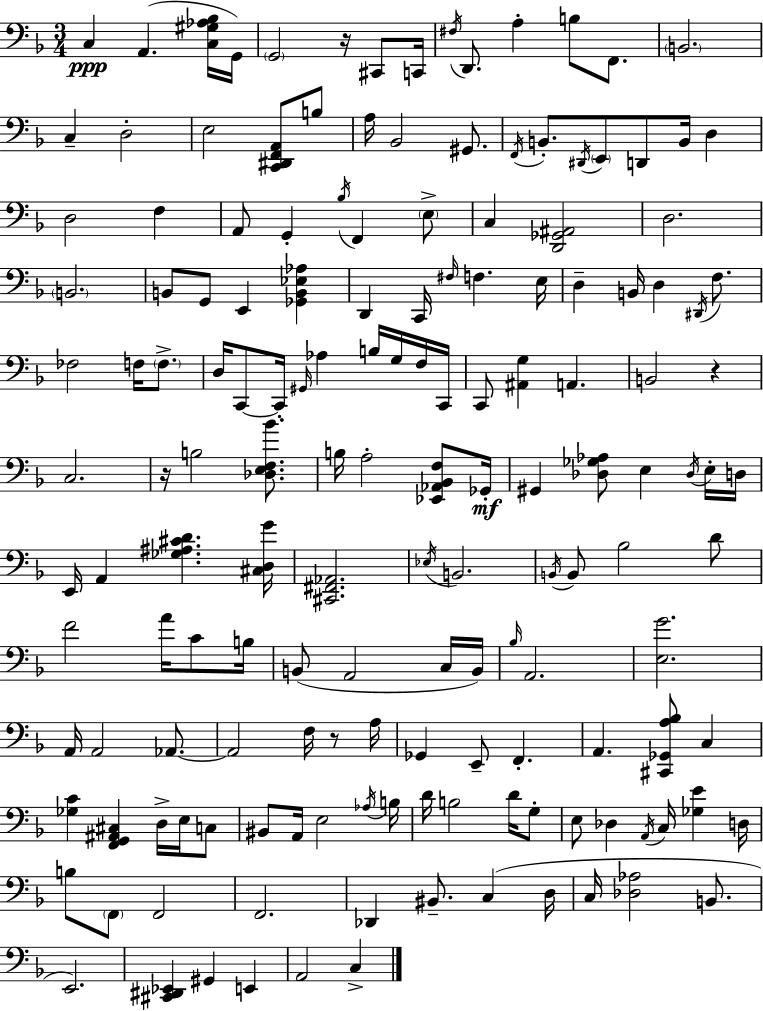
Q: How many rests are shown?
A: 4